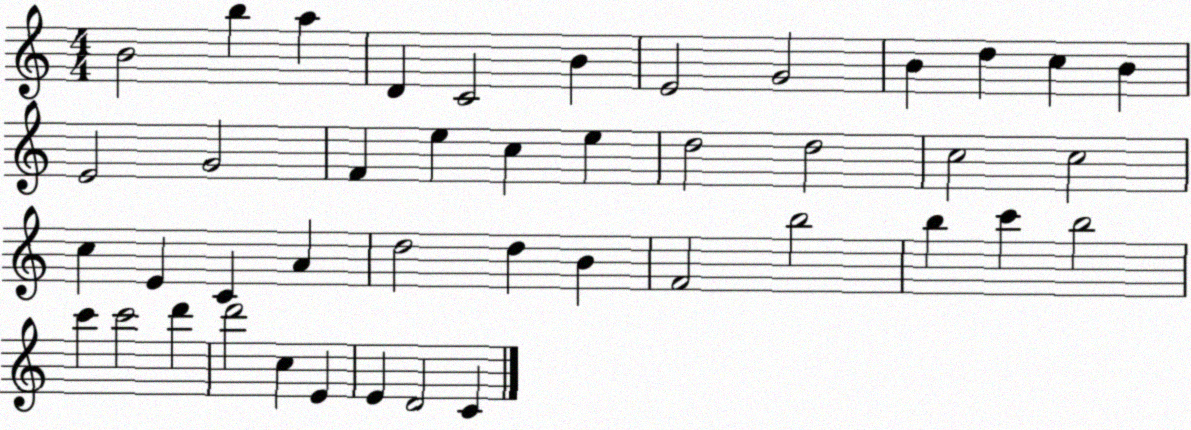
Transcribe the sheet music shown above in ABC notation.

X:1
T:
M:4/4
L:1/8
K:C
B4 b2 a2 | D2 C4 B2 | E4 G4 | B2 d2 c2 B2 |
E4 G4 | F2 e2 c2 e2 | d4 d4 | c4 c4 |
c2 E2 C2 A2 | d4 d2 B2 | F4 b4 | b2 c'2 b4 |
c'2 c'4 d'2 | d'4 c2 E2 | E2 D4 C2 |]